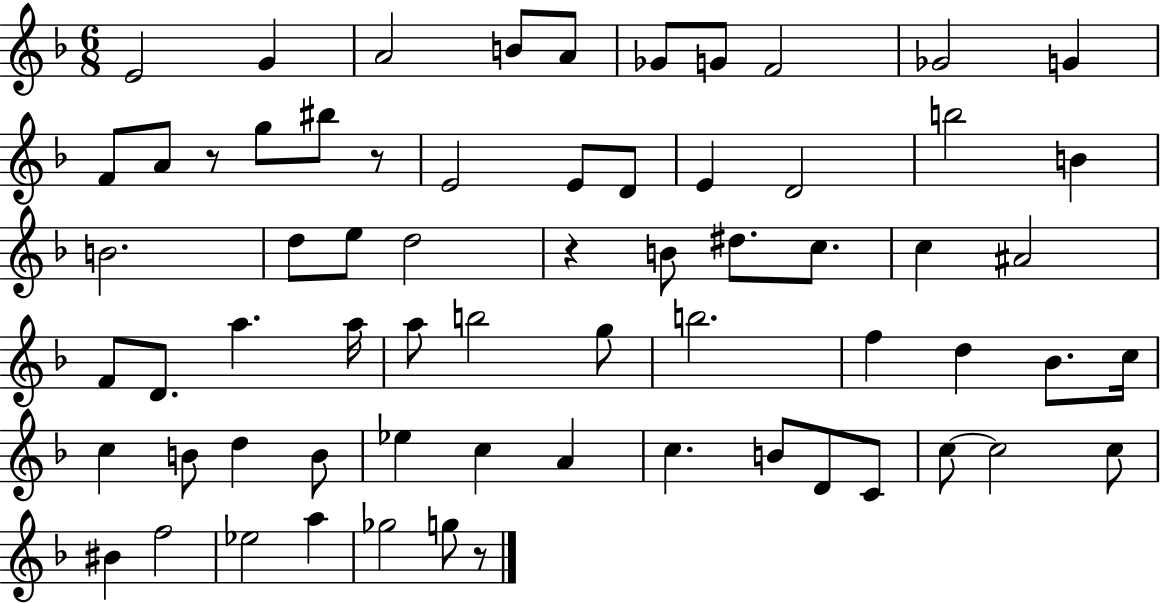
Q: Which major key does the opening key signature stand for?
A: F major